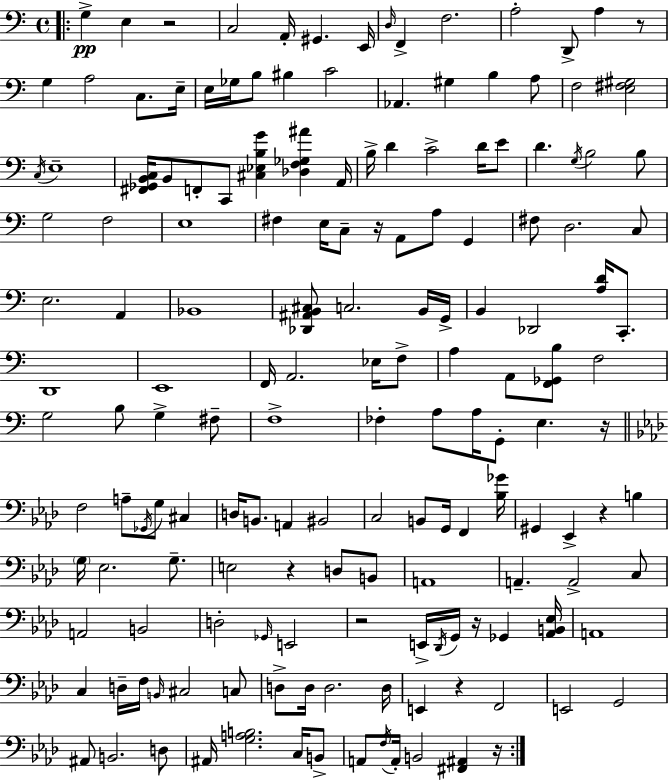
{
  \clef bass
  \time 4/4
  \defaultTimeSignature
  \key a \minor
  \repeat volta 2 { \bar ".|:" g4->\pp e4 r2 | c2 a,16-. gis,4. e,16 | \grace { d16 } f,4-> f2. | a2-. d,8-> a4 r8 | \break g4 a2 c8. e16-- | e16 ges16 b8 bis4 c'2 | aes,4. gis4 b4 a8 | f2 <e fis gis>2 | \break \acciaccatura { c16 } e1-- | <fis, ges, b, c>16 b,8 f,8-. c,8 <cis ees b g'>4 <des f ges ais'>4 a,16 | b16-> d'4 c'2-> d'16 e'8 | d'4. \acciaccatura { g16 } b2 b8 | \break g2 f2 | e1 | fis4 e16 c8-- r16 a,8 a8 g,4 | fis8 d2. c8 | \break e2. a,4 | bes,1 | <des, ais, b, cis>8 c2. b,16 g,16-> | b,4 des,2 <a d'>16 c,8.-. | \break d,1 | e,1 | f,16 a,2. ees16 f8-> | a4 a,8 <f, ges, b>8 f2 | \break g2 b8 g4-> fis8-- | f1-> | fes4-. a8 a16 g,8-. e4. r16 | \bar "||" \break \key aes \major f2 a8-- \acciaccatura { ges,16 } g8 cis4 | d16 b,8. a,4 bis,2 | c2 b,8 g,16 f,4 <bes ges'>16 | gis,4 ees,4-> r4 b4 | \break \parenthesize g16 ees2. g8.-- | e2 r4 d8 b,8 | a,1 | a,4.-- a,2-> c8 | \break a,2 b,2 | d2-. \grace { ges,16 } e,2 | r2 e,16-> \acciaccatura { des,16 } g,16 r16 ges,4 <aes, b, ees>16 | a,1 | \break c4 d16-- f16 \grace { b,16 } cis2 c8 | d8-> d16 d2. d16 | e,4 r4 f,2 | e,2 g,2 | \break ais,8 b,2. d8 | ais,16 <g a b>2. c16 b,8-> | a,8 \acciaccatura { f16 } a,16-. b,2 <fis, ais,>4 r16 | }
}